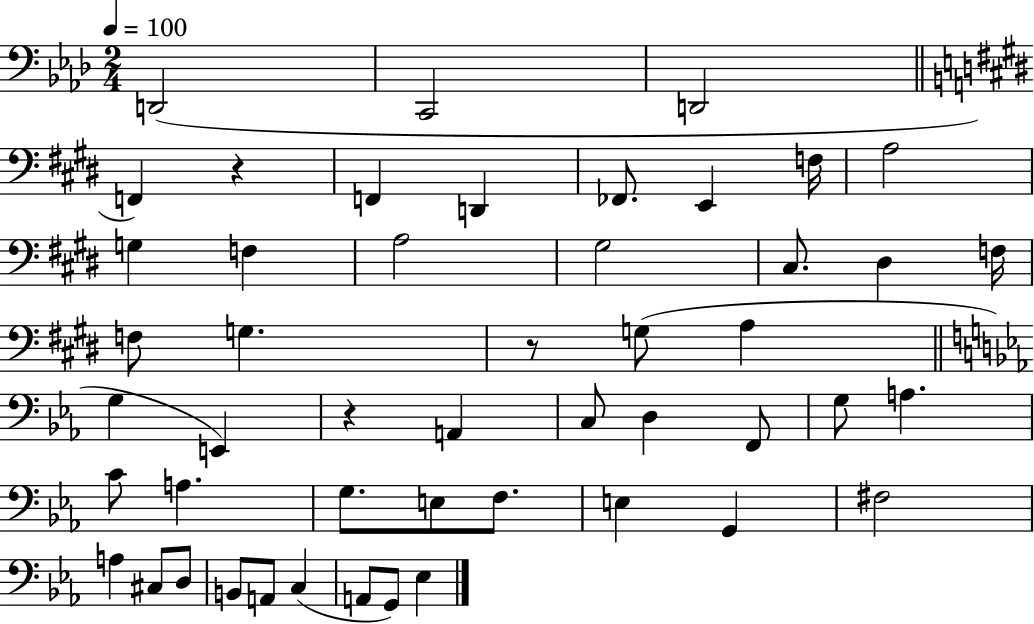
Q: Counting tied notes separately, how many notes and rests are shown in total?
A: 49